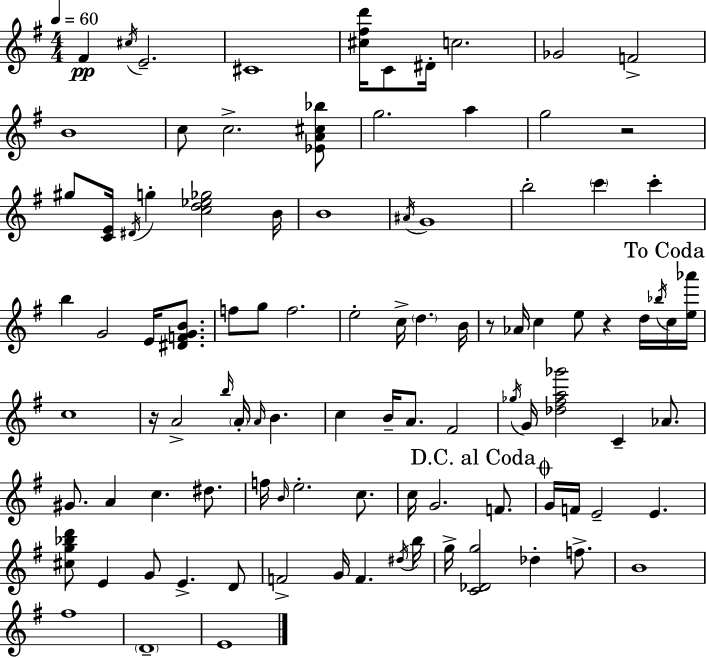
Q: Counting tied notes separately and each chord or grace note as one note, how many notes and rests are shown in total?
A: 99